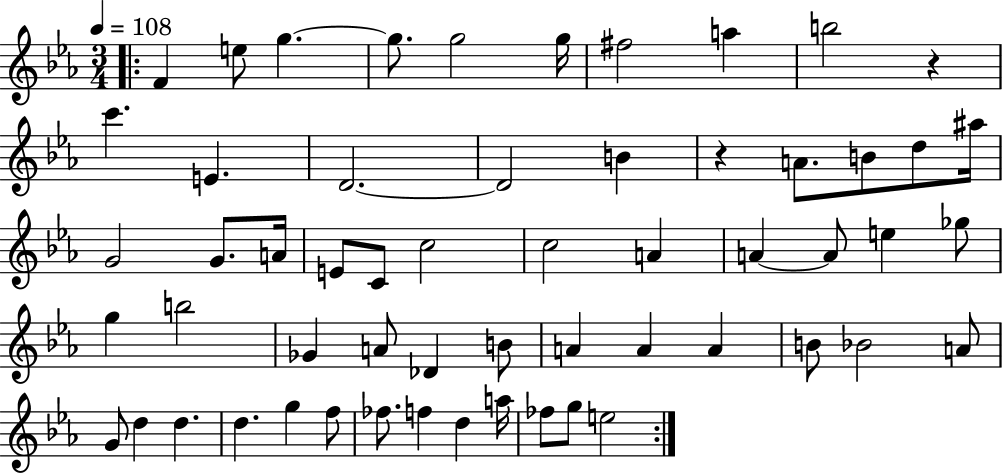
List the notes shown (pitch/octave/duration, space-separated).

F4/q E5/e G5/q. G5/e. G5/h G5/s F#5/h A5/q B5/h R/q C6/q. E4/q. D4/h. D4/h B4/q R/q A4/e. B4/e D5/e A#5/s G4/h G4/e. A4/s E4/e C4/e C5/h C5/h A4/q A4/q A4/e E5/q Gb5/e G5/q B5/h Gb4/q A4/e Db4/q B4/e A4/q A4/q A4/q B4/e Bb4/h A4/e G4/e D5/q D5/q. D5/q. G5/q F5/e Fb5/e. F5/q D5/q A5/s Fb5/e G5/e E5/h